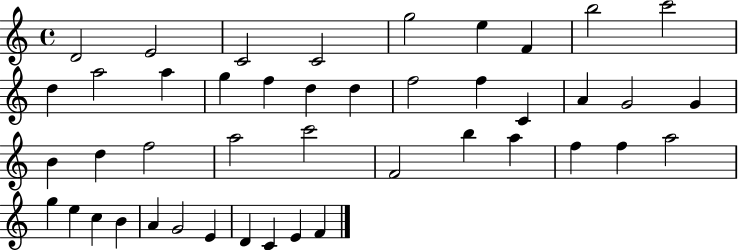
D4/h E4/h C4/h C4/h G5/h E5/q F4/q B5/h C6/h D5/q A5/h A5/q G5/q F5/q D5/q D5/q F5/h F5/q C4/q A4/q G4/h G4/q B4/q D5/q F5/h A5/h C6/h F4/h B5/q A5/q F5/q F5/q A5/h G5/q E5/q C5/q B4/q A4/q G4/h E4/q D4/q C4/q E4/q F4/q